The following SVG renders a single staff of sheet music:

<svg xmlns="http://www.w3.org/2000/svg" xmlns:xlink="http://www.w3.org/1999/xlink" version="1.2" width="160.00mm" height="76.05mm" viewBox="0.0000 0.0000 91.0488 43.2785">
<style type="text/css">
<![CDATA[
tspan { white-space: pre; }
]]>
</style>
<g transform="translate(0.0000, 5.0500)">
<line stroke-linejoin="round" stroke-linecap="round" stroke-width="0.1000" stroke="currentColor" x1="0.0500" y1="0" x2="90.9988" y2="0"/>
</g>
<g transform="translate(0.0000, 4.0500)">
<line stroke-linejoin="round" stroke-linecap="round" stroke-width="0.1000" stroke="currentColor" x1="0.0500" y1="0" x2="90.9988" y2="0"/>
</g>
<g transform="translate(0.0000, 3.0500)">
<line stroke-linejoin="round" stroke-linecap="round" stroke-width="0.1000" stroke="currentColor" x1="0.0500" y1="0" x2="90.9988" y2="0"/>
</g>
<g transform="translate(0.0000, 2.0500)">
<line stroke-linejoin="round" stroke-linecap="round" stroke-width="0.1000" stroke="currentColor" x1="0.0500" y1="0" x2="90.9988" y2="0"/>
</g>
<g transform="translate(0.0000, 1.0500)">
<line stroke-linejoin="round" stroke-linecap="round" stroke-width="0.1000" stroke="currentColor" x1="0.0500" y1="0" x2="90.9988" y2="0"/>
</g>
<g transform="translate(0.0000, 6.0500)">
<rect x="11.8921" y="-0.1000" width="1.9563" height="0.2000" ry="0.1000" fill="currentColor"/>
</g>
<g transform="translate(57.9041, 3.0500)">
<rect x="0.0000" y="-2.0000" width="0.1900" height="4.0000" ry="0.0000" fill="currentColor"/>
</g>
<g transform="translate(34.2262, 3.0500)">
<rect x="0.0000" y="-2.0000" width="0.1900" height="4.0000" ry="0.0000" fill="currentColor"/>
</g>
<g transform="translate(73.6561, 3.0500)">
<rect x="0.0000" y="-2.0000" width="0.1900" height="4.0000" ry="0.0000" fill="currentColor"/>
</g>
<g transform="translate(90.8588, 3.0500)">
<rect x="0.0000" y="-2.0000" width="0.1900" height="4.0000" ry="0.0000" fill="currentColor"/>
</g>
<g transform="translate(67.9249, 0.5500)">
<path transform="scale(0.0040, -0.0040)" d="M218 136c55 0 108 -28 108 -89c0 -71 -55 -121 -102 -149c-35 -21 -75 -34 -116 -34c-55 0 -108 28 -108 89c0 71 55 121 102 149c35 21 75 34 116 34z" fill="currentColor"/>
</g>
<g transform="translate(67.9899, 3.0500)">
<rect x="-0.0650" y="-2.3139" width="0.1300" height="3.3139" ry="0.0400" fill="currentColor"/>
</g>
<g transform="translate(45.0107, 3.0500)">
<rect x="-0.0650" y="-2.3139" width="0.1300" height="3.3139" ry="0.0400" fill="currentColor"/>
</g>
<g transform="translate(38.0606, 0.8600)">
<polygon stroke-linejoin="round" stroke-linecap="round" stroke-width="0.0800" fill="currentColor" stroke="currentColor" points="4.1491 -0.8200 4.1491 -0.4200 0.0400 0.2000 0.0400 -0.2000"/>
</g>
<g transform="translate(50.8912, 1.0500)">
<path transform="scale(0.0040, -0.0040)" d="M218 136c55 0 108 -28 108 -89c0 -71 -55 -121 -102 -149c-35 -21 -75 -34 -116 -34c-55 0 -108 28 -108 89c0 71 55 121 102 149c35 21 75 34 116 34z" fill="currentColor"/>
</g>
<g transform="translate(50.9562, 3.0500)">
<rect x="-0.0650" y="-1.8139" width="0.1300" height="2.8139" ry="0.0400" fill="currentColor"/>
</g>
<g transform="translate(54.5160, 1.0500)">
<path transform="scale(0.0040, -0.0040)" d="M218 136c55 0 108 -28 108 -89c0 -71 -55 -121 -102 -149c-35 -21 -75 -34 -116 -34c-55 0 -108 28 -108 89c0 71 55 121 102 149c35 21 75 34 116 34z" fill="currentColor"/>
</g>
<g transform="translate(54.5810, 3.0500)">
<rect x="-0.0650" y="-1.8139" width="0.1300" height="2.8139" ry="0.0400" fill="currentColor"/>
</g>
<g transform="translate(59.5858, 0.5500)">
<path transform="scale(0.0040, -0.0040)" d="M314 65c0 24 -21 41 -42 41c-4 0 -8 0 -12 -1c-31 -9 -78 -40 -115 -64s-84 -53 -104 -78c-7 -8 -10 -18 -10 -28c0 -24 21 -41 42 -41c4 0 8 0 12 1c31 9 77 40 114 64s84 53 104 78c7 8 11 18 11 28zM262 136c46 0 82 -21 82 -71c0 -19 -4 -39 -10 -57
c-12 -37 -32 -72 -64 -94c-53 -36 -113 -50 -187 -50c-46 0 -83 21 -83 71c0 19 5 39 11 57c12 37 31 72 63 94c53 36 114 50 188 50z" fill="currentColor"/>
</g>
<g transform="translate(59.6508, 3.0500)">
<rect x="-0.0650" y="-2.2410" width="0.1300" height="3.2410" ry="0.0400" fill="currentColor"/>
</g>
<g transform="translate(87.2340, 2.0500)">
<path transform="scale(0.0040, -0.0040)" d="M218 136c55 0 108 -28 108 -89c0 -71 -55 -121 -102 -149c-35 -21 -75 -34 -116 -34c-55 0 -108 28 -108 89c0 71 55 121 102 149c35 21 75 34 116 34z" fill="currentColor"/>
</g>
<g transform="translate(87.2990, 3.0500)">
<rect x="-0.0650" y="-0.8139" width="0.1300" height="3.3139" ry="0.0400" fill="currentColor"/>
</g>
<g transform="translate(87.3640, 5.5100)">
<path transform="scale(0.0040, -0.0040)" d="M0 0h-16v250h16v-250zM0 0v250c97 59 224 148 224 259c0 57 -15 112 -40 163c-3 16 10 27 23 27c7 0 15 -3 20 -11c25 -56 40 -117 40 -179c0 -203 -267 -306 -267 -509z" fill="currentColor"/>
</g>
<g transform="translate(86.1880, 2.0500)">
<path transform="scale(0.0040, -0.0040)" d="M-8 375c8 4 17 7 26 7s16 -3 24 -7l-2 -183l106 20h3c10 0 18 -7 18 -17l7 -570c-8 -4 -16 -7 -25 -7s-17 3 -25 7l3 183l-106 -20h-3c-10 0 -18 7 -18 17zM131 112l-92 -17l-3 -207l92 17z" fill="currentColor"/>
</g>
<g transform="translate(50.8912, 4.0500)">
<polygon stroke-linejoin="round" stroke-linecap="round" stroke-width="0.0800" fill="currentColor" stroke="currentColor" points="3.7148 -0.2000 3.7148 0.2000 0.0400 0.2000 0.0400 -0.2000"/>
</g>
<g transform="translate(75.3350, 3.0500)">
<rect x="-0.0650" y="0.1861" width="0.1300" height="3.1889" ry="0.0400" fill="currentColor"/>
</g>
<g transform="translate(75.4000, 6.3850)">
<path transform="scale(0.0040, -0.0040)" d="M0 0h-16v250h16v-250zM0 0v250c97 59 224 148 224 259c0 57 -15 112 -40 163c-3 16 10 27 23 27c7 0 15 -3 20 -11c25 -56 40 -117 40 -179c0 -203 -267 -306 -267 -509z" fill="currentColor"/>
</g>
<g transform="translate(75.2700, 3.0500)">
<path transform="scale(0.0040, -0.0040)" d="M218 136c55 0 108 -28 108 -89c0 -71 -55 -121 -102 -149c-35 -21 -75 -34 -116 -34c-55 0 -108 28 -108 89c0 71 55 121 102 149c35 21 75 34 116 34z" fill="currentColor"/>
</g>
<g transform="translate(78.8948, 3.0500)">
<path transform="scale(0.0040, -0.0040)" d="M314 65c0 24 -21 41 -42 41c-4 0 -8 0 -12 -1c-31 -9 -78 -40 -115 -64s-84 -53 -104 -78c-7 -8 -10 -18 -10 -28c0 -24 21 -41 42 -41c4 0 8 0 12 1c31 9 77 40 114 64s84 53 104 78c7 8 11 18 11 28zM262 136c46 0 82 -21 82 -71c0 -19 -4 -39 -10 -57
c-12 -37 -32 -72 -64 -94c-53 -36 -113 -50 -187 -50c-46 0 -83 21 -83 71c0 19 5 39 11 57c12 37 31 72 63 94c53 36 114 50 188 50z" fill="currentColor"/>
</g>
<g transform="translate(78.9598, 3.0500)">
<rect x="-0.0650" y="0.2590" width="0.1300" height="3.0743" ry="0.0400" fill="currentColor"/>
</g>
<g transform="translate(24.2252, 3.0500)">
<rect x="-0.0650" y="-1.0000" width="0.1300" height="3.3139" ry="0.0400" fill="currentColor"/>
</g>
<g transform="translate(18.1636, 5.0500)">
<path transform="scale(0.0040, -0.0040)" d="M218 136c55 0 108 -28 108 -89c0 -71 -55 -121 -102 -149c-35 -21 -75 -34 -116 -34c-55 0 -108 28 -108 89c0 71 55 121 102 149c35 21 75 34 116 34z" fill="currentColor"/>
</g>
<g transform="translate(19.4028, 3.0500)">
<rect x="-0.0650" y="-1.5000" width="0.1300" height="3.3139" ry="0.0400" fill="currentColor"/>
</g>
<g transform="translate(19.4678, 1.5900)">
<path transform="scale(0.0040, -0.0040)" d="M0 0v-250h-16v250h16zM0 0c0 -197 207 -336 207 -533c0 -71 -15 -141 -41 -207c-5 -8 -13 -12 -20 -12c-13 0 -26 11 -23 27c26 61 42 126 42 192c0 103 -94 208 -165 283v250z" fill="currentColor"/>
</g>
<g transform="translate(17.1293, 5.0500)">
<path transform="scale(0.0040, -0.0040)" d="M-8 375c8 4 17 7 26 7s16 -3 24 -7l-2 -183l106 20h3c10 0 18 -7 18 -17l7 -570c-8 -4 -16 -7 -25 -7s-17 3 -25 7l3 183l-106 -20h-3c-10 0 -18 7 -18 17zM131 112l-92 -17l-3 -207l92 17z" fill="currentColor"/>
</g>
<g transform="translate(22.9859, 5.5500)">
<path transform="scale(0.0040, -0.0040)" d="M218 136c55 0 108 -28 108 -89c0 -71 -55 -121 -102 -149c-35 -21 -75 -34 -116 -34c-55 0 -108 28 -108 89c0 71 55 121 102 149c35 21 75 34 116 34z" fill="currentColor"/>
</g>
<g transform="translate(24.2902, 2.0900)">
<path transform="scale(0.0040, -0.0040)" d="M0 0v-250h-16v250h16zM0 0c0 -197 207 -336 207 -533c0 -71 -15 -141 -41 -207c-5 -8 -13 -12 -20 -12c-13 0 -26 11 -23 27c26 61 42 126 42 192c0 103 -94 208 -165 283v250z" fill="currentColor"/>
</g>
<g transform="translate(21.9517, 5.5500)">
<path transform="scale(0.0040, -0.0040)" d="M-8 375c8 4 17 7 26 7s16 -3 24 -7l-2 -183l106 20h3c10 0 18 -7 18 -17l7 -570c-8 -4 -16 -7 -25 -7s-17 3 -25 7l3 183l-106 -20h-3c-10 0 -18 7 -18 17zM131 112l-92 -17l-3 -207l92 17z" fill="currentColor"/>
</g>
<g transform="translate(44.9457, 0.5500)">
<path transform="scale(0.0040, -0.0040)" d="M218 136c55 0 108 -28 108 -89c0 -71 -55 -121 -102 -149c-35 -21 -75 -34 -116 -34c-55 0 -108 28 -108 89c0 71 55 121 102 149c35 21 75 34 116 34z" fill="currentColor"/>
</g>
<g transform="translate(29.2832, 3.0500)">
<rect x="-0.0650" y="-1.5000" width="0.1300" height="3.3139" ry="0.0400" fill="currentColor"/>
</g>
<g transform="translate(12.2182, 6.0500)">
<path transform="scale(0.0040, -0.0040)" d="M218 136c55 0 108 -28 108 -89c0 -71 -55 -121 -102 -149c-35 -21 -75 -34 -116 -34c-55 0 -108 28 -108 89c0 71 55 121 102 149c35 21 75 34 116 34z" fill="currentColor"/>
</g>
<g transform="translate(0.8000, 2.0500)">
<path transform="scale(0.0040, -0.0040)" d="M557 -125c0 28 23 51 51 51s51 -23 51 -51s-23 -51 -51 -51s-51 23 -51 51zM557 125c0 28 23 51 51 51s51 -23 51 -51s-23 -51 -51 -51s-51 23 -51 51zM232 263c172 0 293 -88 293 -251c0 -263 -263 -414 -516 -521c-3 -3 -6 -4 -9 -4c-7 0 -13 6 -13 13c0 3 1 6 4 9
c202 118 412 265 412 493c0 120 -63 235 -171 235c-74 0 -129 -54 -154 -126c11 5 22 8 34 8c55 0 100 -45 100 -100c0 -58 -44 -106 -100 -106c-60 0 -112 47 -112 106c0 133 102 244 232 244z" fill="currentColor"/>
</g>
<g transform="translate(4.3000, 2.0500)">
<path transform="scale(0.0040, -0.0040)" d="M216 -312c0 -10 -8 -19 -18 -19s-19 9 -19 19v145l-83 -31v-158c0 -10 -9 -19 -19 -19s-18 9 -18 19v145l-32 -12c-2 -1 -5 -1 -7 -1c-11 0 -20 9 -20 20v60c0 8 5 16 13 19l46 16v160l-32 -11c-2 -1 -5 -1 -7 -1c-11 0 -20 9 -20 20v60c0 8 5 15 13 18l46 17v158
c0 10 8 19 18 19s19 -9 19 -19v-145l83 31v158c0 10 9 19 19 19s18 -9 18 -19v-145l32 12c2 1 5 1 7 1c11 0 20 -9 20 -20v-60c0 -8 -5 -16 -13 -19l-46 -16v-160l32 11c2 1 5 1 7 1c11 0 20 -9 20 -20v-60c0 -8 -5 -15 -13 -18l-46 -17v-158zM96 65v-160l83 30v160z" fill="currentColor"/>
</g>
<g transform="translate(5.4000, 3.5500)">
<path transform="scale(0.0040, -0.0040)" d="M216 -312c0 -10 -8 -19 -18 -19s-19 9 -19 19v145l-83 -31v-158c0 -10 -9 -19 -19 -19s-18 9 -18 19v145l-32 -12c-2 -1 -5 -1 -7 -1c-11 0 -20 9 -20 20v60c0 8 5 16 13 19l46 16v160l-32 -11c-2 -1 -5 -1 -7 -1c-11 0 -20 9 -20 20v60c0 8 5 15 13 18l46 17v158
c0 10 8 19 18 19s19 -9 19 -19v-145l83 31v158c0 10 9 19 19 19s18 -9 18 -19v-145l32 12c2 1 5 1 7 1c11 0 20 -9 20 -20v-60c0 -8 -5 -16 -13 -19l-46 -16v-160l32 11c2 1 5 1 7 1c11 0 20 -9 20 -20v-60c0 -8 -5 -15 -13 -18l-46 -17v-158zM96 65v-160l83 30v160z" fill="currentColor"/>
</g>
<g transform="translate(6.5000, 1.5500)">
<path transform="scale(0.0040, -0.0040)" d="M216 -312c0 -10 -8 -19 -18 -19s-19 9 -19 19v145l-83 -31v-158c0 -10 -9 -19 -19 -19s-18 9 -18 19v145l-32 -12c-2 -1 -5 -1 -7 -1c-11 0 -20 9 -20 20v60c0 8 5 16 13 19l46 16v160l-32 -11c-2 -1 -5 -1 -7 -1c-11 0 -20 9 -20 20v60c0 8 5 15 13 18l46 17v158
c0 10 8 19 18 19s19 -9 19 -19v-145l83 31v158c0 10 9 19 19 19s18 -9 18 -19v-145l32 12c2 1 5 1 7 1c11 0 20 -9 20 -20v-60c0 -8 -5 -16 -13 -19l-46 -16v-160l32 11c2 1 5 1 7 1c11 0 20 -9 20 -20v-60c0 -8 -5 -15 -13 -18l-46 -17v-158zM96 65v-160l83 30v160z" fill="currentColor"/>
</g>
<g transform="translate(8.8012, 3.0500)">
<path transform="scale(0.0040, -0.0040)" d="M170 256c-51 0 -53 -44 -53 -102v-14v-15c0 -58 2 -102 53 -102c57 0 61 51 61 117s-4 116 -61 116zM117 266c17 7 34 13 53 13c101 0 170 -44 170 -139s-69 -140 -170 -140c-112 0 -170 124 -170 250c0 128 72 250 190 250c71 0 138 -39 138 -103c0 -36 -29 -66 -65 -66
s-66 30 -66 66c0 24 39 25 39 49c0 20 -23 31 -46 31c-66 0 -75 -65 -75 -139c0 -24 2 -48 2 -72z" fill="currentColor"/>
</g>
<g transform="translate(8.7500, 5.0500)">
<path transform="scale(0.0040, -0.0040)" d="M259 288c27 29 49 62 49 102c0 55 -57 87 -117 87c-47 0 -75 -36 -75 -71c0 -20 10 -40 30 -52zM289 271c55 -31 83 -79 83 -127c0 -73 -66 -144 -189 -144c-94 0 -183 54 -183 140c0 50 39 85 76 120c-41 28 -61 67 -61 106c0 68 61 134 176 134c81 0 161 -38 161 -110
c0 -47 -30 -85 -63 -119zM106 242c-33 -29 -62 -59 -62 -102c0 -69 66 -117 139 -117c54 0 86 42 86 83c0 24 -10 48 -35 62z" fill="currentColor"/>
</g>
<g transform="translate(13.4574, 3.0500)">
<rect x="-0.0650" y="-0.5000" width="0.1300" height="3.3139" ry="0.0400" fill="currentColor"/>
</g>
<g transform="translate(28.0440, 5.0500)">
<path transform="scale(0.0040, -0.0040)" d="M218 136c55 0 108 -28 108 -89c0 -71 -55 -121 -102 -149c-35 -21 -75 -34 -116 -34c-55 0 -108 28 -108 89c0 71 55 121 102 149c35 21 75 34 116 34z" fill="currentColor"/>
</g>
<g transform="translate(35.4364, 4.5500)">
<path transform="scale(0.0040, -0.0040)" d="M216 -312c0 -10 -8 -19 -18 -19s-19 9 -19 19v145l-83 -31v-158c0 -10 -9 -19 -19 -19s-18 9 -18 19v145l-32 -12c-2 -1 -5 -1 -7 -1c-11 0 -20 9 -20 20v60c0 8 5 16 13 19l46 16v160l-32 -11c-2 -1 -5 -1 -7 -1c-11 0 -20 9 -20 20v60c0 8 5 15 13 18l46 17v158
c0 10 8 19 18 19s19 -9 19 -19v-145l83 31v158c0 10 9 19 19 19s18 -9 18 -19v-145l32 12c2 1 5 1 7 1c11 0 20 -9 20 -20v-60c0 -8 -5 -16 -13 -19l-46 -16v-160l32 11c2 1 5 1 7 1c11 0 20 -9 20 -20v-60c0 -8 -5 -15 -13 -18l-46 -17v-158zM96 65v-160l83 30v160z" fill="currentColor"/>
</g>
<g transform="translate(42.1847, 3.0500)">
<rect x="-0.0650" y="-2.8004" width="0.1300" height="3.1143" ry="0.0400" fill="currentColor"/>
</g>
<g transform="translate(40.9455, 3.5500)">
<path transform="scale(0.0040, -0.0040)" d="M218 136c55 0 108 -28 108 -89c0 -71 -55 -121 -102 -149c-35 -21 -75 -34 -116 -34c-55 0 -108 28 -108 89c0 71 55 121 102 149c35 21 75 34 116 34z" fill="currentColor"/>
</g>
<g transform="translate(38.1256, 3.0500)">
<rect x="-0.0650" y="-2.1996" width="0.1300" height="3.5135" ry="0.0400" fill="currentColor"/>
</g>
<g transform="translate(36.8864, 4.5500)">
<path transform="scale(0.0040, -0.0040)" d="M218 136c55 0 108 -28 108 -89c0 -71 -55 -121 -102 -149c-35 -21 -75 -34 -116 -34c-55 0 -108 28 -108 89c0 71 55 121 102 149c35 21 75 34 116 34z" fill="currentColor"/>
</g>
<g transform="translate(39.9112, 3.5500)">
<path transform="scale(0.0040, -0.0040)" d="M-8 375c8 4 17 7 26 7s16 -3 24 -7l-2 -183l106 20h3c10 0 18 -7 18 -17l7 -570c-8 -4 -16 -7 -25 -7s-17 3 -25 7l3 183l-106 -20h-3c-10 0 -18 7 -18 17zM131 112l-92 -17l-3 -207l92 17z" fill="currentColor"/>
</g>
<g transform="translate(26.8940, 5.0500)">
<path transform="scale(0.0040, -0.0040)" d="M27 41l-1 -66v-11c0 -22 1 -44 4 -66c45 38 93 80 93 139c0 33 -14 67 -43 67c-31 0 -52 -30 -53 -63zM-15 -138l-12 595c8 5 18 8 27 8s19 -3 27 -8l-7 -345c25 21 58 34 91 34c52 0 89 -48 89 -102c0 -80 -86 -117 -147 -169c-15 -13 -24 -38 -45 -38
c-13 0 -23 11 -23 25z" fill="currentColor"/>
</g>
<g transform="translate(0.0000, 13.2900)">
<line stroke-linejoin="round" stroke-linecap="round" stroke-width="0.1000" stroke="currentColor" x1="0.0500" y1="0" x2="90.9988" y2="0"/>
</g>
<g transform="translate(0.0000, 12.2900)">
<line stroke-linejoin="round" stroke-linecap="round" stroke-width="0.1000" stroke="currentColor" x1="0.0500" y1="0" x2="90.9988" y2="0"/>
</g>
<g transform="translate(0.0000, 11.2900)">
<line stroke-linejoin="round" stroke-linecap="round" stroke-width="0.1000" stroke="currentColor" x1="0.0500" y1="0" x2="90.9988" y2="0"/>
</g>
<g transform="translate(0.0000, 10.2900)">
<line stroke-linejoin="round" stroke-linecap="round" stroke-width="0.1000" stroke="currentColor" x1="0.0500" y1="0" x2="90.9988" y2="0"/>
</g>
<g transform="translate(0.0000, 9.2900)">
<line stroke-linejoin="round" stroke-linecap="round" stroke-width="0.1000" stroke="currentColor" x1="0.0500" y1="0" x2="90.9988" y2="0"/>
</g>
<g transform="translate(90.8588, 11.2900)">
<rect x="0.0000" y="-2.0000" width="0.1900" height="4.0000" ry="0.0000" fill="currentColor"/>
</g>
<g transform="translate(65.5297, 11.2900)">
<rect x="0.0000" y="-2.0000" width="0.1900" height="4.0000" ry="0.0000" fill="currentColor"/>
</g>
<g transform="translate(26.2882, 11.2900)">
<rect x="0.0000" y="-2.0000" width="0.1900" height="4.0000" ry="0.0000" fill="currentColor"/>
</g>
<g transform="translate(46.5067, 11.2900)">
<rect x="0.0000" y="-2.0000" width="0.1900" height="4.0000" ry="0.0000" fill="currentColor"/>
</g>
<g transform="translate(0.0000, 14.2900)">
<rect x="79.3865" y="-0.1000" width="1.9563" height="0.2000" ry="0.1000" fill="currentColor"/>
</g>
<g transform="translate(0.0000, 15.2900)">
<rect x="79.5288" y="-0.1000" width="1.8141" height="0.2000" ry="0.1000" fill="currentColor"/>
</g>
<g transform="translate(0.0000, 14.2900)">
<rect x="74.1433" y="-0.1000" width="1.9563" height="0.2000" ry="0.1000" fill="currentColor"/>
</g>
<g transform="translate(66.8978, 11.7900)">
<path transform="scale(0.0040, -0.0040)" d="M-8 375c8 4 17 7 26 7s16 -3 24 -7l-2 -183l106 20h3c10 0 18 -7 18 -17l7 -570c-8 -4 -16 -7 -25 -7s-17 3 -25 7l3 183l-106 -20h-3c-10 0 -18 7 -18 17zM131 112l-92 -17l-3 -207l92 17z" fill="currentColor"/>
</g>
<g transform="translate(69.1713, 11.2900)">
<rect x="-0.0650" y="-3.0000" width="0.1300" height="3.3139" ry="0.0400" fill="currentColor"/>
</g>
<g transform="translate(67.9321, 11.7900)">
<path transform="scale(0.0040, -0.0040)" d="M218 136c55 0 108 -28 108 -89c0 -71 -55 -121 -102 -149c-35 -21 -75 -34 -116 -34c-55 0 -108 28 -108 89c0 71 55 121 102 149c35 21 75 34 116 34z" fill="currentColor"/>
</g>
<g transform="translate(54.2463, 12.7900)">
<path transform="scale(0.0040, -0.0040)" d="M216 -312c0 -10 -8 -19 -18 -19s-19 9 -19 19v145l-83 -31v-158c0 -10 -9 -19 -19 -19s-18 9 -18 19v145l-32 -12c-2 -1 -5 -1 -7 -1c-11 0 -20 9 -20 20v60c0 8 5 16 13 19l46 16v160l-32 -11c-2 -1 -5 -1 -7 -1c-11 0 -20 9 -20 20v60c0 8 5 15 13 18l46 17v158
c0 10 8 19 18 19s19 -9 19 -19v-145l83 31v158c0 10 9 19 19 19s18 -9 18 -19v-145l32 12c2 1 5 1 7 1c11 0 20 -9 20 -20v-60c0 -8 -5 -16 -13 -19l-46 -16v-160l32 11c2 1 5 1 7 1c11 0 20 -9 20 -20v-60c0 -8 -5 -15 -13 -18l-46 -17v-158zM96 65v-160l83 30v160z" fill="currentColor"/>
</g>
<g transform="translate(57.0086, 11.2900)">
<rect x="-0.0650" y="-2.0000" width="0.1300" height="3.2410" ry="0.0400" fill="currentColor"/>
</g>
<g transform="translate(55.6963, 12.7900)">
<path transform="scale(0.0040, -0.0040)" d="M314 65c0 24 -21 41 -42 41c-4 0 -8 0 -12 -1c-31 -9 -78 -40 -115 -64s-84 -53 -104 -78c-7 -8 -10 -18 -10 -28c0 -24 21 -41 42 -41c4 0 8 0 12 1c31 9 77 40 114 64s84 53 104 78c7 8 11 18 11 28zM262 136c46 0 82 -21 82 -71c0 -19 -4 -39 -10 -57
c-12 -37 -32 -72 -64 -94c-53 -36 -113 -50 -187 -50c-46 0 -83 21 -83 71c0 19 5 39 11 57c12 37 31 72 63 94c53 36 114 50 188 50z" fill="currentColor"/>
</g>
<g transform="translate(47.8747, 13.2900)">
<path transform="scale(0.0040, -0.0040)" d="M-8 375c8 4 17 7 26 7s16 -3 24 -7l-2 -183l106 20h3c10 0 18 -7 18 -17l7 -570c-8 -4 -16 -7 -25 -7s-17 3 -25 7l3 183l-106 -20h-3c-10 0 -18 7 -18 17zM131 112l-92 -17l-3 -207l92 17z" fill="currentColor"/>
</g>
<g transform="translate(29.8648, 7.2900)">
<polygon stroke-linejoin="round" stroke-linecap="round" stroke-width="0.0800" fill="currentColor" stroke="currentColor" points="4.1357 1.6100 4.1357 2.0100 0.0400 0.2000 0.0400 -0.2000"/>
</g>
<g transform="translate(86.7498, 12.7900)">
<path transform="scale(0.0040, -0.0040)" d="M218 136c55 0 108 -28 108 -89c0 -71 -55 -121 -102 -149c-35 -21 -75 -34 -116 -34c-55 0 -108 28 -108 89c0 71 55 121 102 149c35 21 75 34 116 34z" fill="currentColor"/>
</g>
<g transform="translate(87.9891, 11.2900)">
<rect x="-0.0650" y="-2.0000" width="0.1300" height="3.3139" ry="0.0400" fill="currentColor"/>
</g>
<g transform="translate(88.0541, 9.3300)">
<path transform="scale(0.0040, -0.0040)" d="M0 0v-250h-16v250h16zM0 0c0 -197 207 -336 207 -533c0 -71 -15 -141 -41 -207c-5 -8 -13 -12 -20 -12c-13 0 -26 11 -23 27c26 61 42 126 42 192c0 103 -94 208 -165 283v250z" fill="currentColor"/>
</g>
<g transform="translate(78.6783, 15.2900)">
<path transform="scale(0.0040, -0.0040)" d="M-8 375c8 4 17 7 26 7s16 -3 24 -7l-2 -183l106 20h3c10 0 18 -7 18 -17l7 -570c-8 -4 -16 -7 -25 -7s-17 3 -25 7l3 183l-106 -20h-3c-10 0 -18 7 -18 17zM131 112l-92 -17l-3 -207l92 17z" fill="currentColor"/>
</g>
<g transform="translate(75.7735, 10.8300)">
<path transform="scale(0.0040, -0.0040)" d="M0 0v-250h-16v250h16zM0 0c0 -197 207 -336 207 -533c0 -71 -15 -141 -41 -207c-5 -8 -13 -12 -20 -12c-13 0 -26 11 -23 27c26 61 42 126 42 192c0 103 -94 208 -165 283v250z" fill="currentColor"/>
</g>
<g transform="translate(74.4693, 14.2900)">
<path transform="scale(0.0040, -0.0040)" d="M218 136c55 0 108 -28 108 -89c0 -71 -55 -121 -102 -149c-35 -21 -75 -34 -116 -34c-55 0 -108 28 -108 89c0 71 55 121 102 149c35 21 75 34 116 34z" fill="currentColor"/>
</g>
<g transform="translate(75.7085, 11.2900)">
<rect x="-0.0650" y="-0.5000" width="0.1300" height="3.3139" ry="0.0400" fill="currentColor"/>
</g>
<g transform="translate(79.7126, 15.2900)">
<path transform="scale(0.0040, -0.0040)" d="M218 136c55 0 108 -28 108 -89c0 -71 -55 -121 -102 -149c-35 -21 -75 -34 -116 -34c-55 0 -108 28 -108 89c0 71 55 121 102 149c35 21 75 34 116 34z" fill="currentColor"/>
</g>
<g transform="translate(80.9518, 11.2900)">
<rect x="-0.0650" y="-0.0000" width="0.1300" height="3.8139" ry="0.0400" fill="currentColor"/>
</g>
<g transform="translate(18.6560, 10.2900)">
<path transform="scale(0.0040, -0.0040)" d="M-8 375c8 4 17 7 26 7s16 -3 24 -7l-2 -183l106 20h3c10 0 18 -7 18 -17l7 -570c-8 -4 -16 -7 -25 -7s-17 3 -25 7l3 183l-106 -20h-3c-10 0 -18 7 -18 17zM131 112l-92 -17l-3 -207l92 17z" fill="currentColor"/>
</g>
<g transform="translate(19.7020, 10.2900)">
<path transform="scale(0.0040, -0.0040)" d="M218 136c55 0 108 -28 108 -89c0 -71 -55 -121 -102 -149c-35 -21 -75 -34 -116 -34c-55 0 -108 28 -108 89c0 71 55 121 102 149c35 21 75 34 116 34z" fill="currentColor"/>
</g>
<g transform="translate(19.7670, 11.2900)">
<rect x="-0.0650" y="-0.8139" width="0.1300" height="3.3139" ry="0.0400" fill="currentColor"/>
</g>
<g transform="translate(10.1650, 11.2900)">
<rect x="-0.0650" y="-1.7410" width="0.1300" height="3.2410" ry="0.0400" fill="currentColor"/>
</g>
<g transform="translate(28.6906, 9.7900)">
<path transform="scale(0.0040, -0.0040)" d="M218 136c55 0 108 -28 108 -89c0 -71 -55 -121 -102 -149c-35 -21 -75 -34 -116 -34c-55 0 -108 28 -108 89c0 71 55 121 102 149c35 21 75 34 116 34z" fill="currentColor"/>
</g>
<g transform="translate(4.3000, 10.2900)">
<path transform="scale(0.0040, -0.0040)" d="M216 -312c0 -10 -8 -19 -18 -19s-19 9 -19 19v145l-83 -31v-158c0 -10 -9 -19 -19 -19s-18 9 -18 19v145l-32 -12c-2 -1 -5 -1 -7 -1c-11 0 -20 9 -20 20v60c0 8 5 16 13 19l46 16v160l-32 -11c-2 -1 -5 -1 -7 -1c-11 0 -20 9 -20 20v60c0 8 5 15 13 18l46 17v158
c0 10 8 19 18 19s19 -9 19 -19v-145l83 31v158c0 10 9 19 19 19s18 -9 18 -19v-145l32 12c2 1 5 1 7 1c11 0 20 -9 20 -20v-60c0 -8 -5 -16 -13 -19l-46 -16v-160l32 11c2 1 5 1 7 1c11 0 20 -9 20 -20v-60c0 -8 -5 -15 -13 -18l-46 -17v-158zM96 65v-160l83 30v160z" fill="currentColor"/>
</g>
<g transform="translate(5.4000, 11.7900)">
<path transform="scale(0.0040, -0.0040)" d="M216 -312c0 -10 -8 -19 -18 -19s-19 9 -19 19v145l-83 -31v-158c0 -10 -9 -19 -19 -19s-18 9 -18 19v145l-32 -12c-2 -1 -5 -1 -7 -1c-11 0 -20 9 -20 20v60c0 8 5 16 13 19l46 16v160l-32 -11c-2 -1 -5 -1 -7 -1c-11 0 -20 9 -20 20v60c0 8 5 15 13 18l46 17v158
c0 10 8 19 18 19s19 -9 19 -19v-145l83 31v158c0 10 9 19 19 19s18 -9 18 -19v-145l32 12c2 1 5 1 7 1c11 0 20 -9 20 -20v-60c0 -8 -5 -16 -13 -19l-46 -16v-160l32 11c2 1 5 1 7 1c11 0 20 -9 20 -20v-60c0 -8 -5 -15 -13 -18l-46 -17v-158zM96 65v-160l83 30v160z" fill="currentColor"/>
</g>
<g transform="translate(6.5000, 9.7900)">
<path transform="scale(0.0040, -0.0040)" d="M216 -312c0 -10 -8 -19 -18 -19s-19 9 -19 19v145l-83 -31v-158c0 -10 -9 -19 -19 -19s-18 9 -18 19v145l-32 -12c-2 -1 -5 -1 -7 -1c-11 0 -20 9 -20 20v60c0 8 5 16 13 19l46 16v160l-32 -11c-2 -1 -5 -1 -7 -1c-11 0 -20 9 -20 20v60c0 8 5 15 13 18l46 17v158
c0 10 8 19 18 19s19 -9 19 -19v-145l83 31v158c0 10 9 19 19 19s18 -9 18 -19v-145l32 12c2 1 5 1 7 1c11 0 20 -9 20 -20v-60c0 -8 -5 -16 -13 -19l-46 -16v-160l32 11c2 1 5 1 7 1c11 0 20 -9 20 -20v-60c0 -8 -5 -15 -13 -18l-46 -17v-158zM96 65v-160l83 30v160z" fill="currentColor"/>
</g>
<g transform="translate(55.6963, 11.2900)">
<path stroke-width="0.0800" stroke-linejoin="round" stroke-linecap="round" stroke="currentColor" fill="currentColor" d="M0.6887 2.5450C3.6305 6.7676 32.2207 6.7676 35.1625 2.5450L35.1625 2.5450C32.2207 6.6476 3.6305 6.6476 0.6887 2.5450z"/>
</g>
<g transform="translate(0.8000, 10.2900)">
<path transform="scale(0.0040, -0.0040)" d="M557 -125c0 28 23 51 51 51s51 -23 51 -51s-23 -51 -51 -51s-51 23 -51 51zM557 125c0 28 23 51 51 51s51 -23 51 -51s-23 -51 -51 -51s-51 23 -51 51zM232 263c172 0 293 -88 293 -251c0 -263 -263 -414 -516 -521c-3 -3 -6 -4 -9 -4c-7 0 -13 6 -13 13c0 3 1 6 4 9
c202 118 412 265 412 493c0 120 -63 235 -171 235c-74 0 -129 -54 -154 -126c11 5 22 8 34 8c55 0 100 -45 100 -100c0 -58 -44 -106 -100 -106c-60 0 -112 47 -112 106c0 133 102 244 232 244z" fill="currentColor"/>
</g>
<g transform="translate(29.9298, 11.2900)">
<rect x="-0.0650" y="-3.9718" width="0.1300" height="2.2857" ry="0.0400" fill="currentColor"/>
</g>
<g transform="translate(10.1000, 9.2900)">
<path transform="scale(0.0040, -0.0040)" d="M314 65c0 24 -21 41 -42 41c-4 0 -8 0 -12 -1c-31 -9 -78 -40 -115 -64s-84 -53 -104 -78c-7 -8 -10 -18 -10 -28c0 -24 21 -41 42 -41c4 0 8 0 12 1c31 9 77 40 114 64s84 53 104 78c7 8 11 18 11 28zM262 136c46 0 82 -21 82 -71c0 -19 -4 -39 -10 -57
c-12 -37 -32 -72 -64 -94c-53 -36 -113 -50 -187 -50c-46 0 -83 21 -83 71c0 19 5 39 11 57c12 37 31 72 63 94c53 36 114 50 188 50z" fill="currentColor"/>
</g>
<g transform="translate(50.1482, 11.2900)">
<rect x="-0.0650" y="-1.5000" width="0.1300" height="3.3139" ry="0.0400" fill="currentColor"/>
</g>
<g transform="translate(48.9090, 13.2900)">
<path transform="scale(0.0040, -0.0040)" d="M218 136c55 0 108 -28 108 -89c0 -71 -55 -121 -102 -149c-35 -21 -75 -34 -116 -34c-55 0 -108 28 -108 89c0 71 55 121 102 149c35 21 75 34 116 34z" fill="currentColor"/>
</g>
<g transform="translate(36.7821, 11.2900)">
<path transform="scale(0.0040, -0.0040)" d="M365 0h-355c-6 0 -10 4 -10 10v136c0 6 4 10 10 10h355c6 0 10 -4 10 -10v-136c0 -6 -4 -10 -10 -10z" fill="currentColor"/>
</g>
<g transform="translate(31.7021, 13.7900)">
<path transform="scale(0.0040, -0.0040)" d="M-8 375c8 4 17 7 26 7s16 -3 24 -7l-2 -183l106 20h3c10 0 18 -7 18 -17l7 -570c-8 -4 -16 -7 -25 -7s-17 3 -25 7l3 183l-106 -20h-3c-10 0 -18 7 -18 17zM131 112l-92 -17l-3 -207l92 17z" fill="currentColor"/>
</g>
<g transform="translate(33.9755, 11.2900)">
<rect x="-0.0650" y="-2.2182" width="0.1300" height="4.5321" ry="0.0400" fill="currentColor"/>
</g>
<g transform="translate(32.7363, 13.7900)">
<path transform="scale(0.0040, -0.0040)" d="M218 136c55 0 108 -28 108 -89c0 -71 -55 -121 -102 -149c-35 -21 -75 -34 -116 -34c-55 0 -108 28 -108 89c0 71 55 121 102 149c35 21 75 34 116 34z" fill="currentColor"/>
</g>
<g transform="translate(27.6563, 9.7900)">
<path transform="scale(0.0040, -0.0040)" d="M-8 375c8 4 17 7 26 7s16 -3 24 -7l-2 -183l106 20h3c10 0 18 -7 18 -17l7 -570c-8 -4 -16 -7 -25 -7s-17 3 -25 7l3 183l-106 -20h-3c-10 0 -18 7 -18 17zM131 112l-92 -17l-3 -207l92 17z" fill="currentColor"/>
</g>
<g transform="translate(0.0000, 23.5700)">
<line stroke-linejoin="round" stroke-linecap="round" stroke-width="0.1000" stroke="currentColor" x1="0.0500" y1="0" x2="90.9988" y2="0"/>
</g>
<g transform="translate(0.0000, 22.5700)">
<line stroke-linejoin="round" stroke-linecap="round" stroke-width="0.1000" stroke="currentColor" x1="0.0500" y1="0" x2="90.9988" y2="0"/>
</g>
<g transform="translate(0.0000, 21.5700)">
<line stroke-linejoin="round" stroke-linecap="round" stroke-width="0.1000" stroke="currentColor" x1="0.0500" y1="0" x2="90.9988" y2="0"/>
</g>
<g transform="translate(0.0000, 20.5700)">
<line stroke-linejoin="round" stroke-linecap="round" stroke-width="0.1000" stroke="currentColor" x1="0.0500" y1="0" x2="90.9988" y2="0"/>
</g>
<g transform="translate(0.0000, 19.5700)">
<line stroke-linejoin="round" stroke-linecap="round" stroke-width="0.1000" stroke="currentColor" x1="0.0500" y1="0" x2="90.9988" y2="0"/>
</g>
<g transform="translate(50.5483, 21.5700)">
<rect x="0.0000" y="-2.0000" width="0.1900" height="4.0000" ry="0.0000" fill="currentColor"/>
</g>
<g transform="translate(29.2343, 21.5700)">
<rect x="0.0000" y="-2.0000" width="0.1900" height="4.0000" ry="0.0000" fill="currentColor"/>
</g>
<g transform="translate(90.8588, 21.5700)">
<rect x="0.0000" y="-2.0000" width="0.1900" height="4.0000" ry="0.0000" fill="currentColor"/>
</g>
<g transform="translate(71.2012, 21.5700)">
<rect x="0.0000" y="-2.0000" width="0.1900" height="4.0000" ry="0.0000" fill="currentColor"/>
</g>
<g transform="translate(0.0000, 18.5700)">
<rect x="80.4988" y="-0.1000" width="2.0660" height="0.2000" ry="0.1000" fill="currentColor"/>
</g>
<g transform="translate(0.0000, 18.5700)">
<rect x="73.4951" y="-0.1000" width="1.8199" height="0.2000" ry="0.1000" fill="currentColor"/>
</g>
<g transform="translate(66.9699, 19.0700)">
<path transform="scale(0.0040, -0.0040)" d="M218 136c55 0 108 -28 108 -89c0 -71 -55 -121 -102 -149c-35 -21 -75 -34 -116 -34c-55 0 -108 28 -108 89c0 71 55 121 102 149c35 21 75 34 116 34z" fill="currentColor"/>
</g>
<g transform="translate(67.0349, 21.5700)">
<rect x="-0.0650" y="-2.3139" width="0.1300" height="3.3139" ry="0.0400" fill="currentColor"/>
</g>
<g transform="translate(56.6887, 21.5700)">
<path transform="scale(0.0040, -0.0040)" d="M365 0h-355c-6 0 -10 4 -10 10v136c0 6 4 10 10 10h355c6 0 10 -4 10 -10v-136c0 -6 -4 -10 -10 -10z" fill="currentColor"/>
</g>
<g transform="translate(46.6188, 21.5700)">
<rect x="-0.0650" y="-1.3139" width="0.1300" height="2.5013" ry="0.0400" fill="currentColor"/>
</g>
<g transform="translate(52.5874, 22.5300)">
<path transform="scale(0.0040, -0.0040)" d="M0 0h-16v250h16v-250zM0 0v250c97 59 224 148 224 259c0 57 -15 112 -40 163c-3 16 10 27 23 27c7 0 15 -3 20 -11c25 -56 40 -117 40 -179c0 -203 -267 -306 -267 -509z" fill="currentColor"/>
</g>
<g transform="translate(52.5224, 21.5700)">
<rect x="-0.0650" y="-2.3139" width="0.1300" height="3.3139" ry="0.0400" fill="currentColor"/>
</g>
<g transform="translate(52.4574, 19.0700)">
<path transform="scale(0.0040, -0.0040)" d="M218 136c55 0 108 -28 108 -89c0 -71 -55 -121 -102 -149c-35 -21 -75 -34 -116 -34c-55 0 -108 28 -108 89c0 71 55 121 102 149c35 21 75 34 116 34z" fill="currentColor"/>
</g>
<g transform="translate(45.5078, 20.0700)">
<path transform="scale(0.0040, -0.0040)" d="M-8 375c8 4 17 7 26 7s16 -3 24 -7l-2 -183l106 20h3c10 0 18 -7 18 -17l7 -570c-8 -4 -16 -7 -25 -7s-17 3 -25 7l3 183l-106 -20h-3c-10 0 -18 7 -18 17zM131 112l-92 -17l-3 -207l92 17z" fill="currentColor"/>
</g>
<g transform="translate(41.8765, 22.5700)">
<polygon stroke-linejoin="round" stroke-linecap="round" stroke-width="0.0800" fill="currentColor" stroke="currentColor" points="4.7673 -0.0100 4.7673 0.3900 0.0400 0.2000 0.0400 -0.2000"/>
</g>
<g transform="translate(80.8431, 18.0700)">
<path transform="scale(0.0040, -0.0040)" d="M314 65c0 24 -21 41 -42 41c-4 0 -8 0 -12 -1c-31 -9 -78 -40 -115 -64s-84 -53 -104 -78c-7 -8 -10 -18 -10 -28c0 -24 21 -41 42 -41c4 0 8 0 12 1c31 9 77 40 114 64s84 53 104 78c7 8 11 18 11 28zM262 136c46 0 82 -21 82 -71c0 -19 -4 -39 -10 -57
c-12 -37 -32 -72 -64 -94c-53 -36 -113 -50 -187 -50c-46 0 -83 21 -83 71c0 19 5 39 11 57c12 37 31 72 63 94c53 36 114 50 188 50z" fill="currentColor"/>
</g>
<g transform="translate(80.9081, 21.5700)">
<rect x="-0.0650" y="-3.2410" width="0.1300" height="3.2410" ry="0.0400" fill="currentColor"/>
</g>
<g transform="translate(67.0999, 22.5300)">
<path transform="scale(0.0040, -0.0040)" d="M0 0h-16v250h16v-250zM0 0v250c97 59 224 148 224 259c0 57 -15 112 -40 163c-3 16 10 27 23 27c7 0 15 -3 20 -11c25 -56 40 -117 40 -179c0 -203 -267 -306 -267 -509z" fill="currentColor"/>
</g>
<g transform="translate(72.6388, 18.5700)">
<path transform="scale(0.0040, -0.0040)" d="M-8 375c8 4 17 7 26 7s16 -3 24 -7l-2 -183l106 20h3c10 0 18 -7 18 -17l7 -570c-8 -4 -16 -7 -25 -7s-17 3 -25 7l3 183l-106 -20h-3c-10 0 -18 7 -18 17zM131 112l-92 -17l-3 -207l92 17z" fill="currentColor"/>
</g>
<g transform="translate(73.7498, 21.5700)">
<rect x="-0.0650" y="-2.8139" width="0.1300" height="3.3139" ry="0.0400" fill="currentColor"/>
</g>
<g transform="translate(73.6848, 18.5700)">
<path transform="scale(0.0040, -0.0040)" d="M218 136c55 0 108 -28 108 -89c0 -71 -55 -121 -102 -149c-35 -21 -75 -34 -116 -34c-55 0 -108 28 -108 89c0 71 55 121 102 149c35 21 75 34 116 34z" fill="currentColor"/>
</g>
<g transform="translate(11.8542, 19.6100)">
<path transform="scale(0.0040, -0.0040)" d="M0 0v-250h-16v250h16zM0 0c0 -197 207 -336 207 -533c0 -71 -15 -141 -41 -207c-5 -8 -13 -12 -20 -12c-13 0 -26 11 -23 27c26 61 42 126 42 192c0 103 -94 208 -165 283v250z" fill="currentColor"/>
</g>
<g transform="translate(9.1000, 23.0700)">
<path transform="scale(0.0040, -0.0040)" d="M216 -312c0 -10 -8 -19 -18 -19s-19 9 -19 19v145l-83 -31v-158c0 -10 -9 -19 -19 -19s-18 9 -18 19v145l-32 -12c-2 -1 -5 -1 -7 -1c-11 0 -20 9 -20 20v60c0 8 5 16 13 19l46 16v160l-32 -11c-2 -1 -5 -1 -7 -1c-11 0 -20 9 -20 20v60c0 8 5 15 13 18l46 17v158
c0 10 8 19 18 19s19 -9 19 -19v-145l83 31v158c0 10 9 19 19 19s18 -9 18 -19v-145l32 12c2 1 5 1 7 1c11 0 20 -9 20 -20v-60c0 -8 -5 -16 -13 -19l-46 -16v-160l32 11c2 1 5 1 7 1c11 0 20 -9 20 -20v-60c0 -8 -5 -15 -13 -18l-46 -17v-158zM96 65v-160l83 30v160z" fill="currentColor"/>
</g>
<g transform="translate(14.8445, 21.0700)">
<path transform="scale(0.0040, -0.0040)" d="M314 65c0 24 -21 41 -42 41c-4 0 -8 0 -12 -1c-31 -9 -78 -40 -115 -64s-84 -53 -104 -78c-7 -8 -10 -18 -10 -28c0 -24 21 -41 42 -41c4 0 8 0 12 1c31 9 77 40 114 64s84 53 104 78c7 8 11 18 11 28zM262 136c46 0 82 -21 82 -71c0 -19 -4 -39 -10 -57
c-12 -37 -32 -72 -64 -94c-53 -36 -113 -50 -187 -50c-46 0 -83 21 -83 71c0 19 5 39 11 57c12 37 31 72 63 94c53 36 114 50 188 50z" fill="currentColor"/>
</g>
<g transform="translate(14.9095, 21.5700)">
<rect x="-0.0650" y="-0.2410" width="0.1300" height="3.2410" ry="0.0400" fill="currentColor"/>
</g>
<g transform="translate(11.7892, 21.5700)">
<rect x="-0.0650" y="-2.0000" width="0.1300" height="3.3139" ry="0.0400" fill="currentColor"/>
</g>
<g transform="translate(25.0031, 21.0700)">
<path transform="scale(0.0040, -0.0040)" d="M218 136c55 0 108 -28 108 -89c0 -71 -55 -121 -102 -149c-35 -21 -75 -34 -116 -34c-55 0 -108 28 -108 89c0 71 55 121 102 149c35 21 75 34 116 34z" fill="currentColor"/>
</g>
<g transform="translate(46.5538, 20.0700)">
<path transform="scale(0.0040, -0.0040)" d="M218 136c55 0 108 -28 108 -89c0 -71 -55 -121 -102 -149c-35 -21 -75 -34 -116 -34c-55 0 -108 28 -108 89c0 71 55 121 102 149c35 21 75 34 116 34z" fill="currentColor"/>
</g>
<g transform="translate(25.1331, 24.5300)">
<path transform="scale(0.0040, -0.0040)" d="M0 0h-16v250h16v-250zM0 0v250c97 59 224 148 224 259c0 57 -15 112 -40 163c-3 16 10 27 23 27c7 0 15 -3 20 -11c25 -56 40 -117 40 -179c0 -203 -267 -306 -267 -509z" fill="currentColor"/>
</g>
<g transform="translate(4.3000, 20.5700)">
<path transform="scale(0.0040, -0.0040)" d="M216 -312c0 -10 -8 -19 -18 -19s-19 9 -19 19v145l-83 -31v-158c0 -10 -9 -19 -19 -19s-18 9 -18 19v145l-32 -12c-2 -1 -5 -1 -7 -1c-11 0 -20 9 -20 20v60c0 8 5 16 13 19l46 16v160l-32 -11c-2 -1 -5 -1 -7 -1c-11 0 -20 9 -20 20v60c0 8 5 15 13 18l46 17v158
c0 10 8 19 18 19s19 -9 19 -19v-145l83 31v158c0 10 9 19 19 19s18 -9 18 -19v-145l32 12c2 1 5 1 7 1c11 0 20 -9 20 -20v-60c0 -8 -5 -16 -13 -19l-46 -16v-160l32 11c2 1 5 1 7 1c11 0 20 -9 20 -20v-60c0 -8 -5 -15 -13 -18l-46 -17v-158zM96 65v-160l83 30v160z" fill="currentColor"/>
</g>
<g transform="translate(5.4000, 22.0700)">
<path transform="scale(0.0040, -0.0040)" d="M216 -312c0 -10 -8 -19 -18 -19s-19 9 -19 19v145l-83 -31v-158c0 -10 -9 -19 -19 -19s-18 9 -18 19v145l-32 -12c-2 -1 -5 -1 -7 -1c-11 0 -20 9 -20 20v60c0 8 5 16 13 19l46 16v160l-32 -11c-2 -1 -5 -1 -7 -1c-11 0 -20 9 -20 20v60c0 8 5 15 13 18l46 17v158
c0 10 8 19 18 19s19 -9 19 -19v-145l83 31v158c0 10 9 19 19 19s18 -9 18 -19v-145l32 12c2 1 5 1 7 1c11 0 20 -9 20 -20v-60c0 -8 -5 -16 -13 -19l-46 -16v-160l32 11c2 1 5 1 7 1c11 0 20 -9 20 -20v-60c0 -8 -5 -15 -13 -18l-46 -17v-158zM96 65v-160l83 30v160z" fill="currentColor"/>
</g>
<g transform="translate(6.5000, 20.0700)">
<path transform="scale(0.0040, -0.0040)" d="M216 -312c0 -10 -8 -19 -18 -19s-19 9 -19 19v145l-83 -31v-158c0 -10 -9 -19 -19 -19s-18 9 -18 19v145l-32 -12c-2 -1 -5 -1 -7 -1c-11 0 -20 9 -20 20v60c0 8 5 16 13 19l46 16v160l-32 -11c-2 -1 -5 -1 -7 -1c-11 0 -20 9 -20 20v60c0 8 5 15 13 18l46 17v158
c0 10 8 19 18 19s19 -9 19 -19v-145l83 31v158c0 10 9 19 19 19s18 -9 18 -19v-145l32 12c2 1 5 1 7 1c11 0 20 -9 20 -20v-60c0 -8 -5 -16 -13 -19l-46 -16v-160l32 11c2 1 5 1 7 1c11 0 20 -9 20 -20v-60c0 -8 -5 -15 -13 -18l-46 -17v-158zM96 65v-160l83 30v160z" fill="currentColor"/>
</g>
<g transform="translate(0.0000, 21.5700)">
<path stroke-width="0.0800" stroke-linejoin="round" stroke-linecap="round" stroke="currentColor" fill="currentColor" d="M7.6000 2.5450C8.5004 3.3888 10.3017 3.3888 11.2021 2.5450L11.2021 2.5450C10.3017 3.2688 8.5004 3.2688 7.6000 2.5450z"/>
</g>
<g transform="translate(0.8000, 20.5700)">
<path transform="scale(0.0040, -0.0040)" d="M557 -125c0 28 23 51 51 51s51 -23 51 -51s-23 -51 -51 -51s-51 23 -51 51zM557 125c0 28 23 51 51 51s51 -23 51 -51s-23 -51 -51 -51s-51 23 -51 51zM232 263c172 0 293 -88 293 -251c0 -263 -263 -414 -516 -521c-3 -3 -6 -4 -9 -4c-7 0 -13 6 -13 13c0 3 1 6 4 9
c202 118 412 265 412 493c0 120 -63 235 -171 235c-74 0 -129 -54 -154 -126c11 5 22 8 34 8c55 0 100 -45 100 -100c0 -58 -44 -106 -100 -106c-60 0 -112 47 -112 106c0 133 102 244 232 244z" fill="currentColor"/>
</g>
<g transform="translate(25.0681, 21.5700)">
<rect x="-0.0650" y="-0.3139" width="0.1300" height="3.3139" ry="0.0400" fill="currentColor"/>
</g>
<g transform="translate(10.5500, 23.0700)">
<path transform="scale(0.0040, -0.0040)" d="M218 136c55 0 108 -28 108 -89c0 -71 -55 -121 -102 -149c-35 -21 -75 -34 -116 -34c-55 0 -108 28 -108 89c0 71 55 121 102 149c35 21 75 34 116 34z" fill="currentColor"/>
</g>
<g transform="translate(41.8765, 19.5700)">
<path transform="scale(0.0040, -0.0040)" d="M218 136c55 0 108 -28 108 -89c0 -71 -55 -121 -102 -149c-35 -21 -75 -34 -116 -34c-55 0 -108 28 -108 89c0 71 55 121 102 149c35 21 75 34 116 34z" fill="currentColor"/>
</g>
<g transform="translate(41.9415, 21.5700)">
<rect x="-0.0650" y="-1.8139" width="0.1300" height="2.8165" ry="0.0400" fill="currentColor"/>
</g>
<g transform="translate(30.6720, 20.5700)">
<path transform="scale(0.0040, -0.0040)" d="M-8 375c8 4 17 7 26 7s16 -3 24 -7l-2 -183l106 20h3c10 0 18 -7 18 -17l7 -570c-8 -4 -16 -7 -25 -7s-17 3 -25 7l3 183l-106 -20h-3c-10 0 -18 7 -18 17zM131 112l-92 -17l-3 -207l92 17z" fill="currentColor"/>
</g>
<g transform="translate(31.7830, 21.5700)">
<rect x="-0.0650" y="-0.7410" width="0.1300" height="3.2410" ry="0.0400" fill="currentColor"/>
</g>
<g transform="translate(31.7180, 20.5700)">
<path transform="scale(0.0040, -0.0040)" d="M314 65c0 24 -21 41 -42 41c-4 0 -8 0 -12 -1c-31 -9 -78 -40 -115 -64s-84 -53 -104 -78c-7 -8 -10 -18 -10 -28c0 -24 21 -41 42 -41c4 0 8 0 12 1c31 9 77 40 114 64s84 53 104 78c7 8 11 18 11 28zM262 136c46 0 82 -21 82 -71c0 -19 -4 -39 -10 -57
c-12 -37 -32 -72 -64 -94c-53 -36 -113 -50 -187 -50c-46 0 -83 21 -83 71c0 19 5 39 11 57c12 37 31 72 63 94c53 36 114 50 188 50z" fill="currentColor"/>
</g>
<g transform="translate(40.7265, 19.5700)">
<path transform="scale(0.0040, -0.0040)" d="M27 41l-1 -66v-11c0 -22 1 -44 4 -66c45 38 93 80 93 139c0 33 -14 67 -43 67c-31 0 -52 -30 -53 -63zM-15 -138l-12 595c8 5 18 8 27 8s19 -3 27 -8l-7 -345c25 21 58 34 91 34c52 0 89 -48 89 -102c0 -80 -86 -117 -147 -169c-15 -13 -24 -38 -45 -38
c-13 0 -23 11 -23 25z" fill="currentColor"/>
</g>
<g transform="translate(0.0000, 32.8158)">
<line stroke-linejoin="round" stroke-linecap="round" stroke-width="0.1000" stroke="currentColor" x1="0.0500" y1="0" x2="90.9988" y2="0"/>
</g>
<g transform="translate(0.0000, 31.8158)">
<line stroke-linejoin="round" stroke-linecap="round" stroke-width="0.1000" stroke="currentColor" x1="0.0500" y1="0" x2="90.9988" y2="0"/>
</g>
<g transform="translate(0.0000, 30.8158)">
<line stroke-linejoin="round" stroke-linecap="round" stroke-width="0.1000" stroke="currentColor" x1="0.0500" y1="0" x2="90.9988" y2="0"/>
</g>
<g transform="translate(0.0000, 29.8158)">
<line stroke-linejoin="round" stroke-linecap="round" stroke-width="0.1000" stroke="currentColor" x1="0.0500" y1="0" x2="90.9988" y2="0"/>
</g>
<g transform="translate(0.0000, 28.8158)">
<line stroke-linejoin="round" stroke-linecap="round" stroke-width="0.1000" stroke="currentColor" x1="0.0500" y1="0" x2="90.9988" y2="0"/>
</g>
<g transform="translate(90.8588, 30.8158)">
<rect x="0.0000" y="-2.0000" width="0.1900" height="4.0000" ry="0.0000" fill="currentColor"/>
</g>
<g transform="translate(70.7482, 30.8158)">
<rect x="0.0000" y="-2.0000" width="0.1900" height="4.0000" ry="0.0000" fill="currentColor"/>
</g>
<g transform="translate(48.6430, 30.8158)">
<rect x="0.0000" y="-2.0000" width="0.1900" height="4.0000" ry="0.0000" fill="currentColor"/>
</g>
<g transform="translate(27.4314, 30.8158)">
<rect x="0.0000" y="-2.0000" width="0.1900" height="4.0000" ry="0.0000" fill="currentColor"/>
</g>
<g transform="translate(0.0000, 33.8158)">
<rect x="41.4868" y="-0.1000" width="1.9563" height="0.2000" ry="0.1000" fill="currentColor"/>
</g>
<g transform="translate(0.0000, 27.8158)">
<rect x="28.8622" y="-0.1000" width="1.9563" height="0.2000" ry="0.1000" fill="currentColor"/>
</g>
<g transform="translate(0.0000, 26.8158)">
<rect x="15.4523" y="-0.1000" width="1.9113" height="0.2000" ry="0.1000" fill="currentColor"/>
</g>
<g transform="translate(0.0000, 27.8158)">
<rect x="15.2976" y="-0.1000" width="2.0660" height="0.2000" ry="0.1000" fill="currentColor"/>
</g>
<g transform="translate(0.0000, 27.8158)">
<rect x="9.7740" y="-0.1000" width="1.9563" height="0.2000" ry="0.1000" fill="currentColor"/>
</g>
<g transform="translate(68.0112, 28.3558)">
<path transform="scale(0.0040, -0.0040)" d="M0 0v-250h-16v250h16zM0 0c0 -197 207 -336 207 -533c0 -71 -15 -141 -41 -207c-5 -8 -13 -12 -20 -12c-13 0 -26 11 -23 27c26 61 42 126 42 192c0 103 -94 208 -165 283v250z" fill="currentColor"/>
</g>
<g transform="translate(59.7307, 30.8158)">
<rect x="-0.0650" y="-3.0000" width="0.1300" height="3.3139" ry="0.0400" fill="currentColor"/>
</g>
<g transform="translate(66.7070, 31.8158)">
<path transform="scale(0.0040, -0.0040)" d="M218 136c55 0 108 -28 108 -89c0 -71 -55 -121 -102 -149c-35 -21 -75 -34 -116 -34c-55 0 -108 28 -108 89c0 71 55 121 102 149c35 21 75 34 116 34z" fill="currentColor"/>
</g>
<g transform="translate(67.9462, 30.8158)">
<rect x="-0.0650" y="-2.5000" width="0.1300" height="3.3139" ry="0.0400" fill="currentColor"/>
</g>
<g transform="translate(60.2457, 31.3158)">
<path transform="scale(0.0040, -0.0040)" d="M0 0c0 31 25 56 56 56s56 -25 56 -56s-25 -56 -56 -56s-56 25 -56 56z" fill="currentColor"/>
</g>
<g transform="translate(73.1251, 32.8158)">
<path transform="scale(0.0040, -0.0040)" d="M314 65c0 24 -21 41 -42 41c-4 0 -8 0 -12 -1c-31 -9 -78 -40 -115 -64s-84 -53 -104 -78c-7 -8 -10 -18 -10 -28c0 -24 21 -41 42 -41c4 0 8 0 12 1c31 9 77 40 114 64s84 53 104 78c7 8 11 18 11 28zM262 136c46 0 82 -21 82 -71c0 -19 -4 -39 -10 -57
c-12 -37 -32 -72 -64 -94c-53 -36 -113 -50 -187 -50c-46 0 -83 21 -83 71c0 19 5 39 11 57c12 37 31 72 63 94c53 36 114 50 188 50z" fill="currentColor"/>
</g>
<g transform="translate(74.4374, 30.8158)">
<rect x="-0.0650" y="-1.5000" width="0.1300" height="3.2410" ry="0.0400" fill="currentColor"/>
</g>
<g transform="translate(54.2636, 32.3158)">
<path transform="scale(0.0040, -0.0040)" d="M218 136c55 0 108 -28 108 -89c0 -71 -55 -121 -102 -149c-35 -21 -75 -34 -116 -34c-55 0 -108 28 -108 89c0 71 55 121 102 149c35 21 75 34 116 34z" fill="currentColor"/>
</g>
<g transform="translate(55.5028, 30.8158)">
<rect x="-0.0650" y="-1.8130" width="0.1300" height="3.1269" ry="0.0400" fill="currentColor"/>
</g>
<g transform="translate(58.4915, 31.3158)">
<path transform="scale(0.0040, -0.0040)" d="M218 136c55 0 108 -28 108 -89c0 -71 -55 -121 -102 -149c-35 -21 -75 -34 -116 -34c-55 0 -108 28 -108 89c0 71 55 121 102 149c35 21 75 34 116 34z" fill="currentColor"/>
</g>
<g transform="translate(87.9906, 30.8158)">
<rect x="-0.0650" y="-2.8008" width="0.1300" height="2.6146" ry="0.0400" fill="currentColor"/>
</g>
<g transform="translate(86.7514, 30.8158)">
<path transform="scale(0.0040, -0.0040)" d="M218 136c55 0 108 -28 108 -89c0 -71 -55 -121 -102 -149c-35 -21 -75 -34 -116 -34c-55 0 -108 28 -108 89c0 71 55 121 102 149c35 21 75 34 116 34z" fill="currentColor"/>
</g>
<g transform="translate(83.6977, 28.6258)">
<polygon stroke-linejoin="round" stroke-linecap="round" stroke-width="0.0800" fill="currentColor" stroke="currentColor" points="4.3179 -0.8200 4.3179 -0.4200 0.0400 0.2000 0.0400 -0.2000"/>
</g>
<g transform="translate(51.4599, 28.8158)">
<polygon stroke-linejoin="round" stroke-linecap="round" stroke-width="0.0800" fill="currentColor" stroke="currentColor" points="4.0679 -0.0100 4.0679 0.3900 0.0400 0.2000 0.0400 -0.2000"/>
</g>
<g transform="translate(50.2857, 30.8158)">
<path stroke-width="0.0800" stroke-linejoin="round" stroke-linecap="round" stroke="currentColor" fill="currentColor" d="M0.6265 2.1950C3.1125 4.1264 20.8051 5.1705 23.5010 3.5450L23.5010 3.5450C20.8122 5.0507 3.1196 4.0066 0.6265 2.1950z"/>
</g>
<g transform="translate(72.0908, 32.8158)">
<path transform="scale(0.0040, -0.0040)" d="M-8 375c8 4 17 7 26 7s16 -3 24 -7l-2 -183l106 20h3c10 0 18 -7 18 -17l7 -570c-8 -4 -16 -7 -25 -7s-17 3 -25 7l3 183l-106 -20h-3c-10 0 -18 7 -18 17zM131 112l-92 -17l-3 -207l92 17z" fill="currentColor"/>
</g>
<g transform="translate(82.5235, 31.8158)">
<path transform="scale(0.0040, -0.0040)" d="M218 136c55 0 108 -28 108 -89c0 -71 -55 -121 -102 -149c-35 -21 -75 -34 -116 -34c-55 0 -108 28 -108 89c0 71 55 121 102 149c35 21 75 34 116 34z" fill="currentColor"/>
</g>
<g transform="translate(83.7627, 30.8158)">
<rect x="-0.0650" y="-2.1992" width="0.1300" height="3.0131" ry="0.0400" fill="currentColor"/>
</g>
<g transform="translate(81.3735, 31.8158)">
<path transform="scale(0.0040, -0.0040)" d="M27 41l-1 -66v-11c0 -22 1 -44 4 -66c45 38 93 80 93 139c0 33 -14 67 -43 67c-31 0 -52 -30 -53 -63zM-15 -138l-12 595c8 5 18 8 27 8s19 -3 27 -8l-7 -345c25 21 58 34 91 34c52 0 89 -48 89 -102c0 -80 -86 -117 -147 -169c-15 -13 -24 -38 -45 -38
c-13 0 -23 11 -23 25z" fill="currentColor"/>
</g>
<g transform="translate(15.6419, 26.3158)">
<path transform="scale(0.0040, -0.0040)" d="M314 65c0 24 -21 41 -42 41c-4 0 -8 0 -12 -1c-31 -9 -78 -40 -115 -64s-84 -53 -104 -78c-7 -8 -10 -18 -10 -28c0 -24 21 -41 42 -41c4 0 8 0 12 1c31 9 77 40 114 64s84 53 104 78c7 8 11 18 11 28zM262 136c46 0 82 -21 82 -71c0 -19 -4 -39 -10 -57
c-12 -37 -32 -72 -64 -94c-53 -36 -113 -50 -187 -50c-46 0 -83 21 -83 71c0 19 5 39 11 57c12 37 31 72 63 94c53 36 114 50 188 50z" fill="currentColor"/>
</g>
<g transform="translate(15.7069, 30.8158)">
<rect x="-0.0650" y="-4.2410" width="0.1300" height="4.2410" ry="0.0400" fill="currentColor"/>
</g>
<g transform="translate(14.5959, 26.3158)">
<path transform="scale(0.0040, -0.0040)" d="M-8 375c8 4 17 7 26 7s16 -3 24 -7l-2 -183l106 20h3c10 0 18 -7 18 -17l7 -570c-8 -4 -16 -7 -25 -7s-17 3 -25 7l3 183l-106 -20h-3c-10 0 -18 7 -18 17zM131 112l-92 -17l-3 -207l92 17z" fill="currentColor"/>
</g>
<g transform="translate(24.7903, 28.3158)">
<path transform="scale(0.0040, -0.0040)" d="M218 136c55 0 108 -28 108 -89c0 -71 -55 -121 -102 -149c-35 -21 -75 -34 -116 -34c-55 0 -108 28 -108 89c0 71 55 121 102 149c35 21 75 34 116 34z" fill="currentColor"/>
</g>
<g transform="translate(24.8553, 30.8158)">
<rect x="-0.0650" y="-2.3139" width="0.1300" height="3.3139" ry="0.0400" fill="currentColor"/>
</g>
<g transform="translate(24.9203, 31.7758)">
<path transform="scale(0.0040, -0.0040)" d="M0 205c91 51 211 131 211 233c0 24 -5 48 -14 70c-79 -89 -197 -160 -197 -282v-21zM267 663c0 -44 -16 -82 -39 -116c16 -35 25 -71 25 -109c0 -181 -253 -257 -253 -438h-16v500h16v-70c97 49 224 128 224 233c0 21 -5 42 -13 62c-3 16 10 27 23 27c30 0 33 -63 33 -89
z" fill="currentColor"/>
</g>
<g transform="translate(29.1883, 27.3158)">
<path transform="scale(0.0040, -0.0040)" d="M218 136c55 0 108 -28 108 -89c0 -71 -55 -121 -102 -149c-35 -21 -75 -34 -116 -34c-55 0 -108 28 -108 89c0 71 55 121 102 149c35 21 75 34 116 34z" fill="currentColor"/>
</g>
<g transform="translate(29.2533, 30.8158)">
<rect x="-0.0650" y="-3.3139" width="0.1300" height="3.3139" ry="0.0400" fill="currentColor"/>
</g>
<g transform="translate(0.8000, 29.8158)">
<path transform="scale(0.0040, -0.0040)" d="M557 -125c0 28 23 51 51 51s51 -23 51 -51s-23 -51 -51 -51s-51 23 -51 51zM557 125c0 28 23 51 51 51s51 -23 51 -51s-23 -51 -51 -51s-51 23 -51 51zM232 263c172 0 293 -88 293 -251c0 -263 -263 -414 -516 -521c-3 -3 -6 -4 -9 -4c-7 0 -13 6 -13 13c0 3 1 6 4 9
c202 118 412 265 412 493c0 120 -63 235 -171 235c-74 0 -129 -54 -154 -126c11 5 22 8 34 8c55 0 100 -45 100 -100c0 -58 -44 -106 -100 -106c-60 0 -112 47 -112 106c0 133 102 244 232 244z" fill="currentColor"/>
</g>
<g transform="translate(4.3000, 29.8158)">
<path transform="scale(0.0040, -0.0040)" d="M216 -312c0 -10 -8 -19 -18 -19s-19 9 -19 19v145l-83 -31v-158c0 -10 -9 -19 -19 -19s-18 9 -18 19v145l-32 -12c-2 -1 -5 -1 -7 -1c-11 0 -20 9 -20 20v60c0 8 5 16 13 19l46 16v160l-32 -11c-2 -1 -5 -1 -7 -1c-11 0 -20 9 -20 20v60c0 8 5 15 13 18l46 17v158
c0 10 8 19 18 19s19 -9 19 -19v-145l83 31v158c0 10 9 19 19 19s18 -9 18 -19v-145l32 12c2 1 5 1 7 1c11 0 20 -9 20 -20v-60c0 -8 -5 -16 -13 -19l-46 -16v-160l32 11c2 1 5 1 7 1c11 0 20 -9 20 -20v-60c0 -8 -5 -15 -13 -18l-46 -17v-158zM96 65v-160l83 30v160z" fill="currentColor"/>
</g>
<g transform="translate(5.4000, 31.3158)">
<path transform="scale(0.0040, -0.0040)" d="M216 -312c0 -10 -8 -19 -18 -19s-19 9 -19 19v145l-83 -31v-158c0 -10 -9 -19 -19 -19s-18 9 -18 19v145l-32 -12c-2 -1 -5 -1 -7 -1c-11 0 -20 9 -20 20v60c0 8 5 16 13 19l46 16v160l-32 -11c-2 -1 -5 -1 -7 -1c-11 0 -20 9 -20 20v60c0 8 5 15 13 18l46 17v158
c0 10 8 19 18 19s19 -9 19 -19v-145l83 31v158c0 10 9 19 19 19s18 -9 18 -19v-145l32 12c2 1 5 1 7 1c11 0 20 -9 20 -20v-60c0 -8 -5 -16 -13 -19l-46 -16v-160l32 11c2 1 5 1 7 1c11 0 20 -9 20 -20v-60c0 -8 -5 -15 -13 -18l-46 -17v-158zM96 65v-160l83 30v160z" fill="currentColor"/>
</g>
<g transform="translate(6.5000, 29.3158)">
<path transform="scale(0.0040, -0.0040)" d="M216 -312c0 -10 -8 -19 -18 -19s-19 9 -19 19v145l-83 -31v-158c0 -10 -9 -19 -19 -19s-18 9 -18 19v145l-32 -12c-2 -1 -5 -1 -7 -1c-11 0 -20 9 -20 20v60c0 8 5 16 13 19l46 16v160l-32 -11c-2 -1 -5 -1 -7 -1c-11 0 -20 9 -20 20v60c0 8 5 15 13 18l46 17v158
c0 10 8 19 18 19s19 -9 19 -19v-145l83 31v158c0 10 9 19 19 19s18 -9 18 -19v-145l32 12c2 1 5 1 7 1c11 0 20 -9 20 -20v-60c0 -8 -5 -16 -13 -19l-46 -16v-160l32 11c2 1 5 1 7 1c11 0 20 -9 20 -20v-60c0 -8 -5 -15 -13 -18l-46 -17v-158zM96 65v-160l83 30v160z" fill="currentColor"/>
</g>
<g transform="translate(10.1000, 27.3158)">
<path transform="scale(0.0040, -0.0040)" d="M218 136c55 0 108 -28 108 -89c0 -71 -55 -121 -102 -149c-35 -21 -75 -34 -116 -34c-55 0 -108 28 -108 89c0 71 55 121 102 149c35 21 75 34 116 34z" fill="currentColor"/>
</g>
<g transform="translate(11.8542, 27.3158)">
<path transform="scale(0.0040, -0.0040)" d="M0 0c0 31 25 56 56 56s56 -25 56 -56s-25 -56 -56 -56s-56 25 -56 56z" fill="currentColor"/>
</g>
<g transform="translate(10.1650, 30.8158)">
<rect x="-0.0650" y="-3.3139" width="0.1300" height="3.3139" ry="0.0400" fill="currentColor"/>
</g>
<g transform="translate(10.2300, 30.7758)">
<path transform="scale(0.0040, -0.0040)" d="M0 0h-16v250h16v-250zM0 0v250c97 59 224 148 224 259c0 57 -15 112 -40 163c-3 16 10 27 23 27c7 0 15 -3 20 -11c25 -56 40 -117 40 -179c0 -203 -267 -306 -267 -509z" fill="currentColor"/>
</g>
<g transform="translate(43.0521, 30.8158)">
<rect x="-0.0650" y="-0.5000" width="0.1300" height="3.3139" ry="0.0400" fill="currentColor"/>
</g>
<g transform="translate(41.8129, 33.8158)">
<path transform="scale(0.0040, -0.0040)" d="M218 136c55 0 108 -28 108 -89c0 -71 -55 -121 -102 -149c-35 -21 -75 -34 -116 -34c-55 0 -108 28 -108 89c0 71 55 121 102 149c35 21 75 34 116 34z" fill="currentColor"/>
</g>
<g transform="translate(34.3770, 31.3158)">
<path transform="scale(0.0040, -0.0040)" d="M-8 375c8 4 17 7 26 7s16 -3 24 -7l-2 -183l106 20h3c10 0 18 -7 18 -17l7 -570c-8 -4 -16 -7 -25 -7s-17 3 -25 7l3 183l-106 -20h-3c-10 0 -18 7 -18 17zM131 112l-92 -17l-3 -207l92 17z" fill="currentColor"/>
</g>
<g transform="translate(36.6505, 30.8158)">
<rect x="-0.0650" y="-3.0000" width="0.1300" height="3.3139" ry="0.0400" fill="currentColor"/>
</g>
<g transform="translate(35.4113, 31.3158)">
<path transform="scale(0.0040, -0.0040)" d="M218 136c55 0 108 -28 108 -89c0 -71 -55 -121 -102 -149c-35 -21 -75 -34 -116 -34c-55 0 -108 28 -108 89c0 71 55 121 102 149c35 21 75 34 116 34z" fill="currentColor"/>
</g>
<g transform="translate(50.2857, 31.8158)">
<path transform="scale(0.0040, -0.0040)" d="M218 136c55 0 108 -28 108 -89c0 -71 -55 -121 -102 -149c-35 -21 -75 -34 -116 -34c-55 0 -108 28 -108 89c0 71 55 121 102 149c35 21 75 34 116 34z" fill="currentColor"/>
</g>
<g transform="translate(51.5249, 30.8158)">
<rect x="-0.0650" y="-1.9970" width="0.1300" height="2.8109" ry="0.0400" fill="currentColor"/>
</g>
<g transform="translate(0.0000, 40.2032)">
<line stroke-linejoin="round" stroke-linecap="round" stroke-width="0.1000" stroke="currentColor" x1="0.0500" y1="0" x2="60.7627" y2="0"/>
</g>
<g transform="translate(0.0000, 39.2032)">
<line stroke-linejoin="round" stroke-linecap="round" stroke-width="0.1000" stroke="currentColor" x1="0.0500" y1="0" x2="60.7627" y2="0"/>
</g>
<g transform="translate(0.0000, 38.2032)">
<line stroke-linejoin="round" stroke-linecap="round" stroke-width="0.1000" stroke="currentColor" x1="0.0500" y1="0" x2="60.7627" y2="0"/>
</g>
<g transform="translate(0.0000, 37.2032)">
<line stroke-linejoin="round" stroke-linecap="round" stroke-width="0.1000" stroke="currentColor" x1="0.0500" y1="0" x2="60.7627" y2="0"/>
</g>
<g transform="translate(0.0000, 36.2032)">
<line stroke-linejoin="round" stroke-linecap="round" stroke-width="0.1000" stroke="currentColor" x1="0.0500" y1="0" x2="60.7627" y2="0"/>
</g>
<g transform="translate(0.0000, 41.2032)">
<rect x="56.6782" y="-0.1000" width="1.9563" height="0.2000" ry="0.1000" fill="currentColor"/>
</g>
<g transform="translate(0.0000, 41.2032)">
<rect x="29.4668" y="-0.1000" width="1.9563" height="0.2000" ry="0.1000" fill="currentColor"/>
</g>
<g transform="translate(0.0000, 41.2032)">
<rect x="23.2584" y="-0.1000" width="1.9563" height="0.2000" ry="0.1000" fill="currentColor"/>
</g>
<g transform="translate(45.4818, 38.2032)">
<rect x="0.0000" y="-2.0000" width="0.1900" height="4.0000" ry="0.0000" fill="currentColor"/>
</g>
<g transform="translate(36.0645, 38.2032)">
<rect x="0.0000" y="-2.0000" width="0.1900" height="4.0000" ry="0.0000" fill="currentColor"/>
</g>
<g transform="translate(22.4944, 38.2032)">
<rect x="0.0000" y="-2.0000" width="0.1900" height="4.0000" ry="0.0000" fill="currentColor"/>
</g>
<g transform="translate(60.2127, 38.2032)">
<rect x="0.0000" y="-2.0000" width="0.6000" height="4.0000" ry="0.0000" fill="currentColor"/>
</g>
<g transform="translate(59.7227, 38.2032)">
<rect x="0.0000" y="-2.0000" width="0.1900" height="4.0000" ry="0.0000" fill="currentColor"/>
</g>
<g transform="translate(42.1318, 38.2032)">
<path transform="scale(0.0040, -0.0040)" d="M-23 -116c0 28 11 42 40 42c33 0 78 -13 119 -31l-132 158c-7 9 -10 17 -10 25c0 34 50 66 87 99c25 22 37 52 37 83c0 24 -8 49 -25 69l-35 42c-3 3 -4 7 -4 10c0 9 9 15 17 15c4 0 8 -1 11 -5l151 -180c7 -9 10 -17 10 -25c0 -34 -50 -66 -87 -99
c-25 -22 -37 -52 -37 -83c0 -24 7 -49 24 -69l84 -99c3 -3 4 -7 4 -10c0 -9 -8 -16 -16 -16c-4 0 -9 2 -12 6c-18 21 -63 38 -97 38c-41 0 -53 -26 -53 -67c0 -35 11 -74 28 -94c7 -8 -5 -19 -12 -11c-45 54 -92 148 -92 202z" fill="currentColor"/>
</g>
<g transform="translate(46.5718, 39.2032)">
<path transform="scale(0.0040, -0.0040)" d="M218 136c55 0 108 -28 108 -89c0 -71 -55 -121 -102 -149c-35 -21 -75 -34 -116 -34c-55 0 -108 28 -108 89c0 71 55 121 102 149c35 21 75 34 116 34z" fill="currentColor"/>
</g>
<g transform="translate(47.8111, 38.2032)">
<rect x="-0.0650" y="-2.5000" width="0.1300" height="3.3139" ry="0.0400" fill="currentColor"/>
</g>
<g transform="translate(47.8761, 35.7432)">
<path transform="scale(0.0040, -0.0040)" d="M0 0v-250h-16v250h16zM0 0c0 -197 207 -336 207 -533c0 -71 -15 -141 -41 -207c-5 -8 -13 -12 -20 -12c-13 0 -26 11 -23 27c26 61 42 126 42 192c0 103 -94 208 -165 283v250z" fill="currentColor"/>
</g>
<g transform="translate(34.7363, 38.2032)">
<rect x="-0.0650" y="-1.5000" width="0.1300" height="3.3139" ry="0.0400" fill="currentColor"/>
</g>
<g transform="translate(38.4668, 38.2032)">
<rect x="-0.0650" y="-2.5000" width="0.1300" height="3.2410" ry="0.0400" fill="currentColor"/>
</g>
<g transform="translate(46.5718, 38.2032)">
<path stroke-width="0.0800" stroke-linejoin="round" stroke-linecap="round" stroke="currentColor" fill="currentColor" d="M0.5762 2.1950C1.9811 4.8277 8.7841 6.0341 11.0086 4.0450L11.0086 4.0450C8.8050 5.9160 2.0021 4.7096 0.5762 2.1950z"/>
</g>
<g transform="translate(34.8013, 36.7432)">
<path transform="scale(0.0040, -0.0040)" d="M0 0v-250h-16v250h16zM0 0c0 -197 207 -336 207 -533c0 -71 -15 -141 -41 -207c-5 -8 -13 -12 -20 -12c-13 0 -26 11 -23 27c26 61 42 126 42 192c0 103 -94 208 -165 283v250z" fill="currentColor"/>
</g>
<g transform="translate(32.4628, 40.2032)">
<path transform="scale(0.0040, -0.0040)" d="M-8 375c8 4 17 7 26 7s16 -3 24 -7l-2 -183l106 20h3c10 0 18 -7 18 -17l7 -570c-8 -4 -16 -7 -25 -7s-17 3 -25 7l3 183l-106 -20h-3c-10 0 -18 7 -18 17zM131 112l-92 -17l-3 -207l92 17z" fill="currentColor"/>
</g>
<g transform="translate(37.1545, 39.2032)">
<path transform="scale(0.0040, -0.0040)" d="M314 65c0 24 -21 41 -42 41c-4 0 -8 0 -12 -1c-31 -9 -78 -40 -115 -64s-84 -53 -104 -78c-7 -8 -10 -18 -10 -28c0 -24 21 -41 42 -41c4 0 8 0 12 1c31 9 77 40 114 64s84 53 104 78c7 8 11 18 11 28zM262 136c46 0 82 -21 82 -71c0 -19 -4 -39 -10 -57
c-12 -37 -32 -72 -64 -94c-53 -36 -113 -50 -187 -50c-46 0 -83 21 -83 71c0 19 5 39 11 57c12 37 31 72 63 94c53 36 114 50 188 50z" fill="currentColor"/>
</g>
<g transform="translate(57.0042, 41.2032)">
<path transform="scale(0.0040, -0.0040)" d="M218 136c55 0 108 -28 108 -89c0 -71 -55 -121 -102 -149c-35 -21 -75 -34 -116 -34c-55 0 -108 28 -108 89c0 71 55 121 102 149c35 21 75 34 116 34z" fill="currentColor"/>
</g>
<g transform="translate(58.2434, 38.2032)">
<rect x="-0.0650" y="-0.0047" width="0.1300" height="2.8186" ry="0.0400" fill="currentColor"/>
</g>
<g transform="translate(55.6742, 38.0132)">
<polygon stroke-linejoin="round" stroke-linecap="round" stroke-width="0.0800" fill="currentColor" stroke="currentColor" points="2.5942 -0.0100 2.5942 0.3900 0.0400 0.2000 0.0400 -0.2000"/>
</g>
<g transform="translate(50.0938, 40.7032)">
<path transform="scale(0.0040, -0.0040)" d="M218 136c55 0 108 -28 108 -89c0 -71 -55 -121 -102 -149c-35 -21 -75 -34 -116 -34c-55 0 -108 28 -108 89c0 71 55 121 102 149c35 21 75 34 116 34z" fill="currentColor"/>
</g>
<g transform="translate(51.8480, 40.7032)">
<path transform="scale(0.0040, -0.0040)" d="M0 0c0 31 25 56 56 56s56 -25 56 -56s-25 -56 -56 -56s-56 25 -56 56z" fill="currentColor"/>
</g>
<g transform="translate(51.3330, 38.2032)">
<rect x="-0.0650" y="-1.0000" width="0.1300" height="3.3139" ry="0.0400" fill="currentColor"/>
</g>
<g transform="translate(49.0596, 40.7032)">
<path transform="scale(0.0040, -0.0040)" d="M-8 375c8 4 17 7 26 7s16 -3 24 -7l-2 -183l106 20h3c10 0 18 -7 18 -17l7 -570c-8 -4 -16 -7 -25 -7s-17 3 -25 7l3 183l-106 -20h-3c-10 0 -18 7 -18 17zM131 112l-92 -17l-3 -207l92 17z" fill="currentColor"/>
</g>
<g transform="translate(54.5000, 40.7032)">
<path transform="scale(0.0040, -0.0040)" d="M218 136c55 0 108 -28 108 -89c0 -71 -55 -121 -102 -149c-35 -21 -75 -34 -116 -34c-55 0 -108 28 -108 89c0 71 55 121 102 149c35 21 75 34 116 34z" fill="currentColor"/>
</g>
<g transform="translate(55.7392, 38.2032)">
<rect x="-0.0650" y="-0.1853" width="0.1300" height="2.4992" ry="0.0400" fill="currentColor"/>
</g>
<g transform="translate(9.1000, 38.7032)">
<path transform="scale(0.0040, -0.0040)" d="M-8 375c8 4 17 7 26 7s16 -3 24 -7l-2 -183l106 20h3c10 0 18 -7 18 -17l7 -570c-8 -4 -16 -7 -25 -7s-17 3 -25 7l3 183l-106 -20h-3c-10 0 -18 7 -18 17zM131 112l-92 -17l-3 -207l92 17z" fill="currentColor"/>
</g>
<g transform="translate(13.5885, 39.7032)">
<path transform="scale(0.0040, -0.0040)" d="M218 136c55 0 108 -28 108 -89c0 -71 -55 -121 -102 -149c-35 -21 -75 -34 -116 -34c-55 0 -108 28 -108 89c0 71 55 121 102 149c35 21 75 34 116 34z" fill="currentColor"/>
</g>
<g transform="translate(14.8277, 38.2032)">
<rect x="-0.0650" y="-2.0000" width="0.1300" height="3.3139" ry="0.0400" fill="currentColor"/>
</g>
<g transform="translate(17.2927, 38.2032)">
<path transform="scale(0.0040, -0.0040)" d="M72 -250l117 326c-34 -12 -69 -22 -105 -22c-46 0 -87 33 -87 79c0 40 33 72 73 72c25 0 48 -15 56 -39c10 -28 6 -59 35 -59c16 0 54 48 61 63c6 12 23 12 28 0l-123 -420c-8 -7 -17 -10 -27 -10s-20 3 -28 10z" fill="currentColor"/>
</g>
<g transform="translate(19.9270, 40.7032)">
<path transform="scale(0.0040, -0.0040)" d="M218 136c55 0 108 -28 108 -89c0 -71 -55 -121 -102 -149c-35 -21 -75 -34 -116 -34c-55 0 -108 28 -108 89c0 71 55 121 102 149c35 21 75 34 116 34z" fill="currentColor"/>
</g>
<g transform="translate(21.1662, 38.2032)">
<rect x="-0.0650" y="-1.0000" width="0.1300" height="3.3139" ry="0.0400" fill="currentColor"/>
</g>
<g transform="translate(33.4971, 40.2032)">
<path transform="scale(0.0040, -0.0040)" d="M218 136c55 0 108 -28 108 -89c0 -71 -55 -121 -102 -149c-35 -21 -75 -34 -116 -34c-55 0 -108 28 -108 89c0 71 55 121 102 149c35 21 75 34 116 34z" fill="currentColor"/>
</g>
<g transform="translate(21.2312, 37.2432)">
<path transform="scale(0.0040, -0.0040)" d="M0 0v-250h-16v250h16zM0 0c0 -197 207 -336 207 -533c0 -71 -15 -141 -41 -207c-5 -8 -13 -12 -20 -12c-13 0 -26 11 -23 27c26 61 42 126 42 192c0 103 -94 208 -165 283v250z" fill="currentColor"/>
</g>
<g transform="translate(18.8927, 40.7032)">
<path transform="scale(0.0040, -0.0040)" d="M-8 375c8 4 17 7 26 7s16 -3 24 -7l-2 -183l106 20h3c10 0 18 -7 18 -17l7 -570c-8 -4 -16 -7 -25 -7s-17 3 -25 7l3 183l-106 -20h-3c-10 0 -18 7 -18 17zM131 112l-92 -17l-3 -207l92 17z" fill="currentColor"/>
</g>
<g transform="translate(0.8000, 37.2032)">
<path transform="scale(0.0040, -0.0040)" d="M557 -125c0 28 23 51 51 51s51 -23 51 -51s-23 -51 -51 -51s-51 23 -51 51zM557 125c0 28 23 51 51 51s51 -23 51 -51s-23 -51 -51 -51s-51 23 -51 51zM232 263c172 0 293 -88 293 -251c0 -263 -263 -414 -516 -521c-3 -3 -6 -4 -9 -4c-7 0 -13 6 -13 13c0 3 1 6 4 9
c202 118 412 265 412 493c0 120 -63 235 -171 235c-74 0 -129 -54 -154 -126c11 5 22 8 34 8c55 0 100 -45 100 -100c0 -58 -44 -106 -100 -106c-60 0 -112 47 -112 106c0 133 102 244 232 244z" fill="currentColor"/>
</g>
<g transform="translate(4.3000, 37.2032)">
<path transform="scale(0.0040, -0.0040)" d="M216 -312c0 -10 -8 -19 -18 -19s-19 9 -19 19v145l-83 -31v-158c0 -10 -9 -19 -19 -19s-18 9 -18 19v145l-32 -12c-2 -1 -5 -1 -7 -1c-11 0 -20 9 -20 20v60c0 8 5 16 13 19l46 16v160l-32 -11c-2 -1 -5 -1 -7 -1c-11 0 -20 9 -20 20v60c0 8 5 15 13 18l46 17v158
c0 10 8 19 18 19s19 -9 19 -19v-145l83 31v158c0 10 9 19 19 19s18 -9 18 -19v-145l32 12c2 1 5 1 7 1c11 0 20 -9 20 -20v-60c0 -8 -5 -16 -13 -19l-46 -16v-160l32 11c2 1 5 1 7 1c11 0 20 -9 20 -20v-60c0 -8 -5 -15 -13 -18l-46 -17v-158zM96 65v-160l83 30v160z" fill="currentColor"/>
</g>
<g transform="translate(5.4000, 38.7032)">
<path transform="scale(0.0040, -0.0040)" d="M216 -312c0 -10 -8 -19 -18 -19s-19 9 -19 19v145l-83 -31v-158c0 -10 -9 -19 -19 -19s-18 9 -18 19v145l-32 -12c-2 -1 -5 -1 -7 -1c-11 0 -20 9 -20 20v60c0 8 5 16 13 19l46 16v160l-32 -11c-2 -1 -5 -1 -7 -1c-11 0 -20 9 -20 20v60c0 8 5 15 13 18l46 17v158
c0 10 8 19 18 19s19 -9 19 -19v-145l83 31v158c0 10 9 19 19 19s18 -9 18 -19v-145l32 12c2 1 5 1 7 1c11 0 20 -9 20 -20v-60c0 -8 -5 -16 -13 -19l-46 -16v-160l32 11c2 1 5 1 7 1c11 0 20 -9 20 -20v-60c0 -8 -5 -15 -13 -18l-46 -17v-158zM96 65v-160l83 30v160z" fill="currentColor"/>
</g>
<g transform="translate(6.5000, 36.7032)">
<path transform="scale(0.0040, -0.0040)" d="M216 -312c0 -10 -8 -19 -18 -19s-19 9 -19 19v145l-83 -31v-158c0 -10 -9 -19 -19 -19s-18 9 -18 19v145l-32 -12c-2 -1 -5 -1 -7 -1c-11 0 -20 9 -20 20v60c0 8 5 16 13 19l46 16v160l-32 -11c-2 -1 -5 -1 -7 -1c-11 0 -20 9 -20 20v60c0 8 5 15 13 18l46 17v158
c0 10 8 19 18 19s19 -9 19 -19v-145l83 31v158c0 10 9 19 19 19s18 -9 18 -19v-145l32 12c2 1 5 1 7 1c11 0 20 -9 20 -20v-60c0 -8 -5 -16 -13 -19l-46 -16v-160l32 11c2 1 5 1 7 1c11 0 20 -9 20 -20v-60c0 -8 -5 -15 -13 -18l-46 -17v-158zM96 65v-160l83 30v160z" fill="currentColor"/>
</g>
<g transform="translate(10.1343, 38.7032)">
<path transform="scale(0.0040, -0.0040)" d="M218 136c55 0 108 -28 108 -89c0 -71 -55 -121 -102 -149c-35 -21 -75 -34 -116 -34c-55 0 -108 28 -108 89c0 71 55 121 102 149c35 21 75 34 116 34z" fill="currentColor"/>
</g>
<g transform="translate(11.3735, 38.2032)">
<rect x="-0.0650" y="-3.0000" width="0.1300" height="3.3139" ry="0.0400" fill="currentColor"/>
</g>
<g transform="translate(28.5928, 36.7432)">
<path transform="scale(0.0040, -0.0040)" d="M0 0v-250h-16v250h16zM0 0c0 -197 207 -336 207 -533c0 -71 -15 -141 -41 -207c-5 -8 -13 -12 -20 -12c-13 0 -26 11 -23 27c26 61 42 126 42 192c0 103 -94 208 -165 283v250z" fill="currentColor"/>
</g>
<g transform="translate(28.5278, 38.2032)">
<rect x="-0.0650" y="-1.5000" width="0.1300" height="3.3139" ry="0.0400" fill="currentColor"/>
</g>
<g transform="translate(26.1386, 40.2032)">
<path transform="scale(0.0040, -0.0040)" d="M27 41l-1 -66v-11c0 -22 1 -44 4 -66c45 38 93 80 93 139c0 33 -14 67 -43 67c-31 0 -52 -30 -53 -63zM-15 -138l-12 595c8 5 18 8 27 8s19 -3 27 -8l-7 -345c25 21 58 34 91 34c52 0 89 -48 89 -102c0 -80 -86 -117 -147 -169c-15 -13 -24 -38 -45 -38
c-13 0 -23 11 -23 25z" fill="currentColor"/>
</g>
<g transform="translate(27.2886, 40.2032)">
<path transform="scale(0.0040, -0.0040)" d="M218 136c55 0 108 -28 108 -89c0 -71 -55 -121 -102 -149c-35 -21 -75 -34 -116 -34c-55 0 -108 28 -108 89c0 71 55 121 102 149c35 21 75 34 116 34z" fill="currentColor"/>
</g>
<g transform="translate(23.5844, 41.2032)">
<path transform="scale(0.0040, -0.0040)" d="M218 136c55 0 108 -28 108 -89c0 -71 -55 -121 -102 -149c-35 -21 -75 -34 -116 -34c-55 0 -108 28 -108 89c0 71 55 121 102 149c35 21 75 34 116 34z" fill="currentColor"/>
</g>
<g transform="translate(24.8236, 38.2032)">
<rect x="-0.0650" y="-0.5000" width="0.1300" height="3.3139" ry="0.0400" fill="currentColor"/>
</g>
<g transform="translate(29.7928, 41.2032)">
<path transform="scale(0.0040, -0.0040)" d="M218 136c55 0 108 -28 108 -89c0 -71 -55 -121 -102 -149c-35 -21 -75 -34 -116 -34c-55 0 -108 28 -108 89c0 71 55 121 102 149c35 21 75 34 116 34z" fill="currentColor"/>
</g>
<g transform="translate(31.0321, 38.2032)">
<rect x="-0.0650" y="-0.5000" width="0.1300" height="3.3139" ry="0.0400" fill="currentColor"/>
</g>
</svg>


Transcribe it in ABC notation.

X:1
T:
M:6/8
L:1/8
K:A clef=bass
E,,2 =G,, =F,, _G,,2 | ^A,, =C, B,2 =A, =A, | B,4 B,2 | D, D,4 =F, |
A,4 =F,2 | =G, =F,, z4 | =G,,2 (^A,,4 | =C,2 E,, =C,,2 A,, |
^A,,) E,4 E, | =F,4 _A, =G, | B, z4 B, | =C2 D4 |
D3/2 =F4 B,/2 | D2 =C,2 E,,2 | (B,, A,, C,3 B,, | =G,,4) _B,, D, |
=C,2 A,,2 z =F,, | E,,2 _G,, E,,2 =G,, | B,,4 z2 | (B,, =F,,3 =F,, E,,) |]